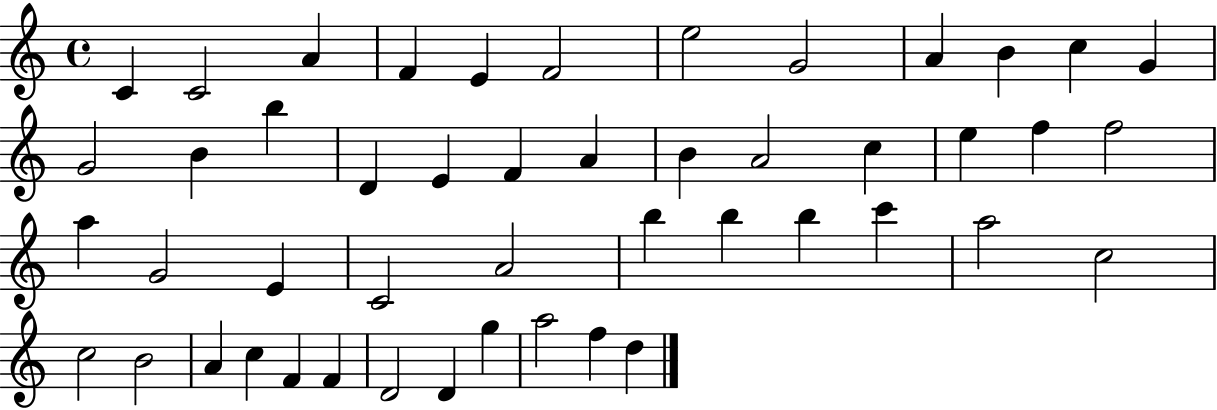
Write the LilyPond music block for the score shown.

{
  \clef treble
  \time 4/4
  \defaultTimeSignature
  \key c \major
  c'4 c'2 a'4 | f'4 e'4 f'2 | e''2 g'2 | a'4 b'4 c''4 g'4 | \break g'2 b'4 b''4 | d'4 e'4 f'4 a'4 | b'4 a'2 c''4 | e''4 f''4 f''2 | \break a''4 g'2 e'4 | c'2 a'2 | b''4 b''4 b''4 c'''4 | a''2 c''2 | \break c''2 b'2 | a'4 c''4 f'4 f'4 | d'2 d'4 g''4 | a''2 f''4 d''4 | \break \bar "|."
}